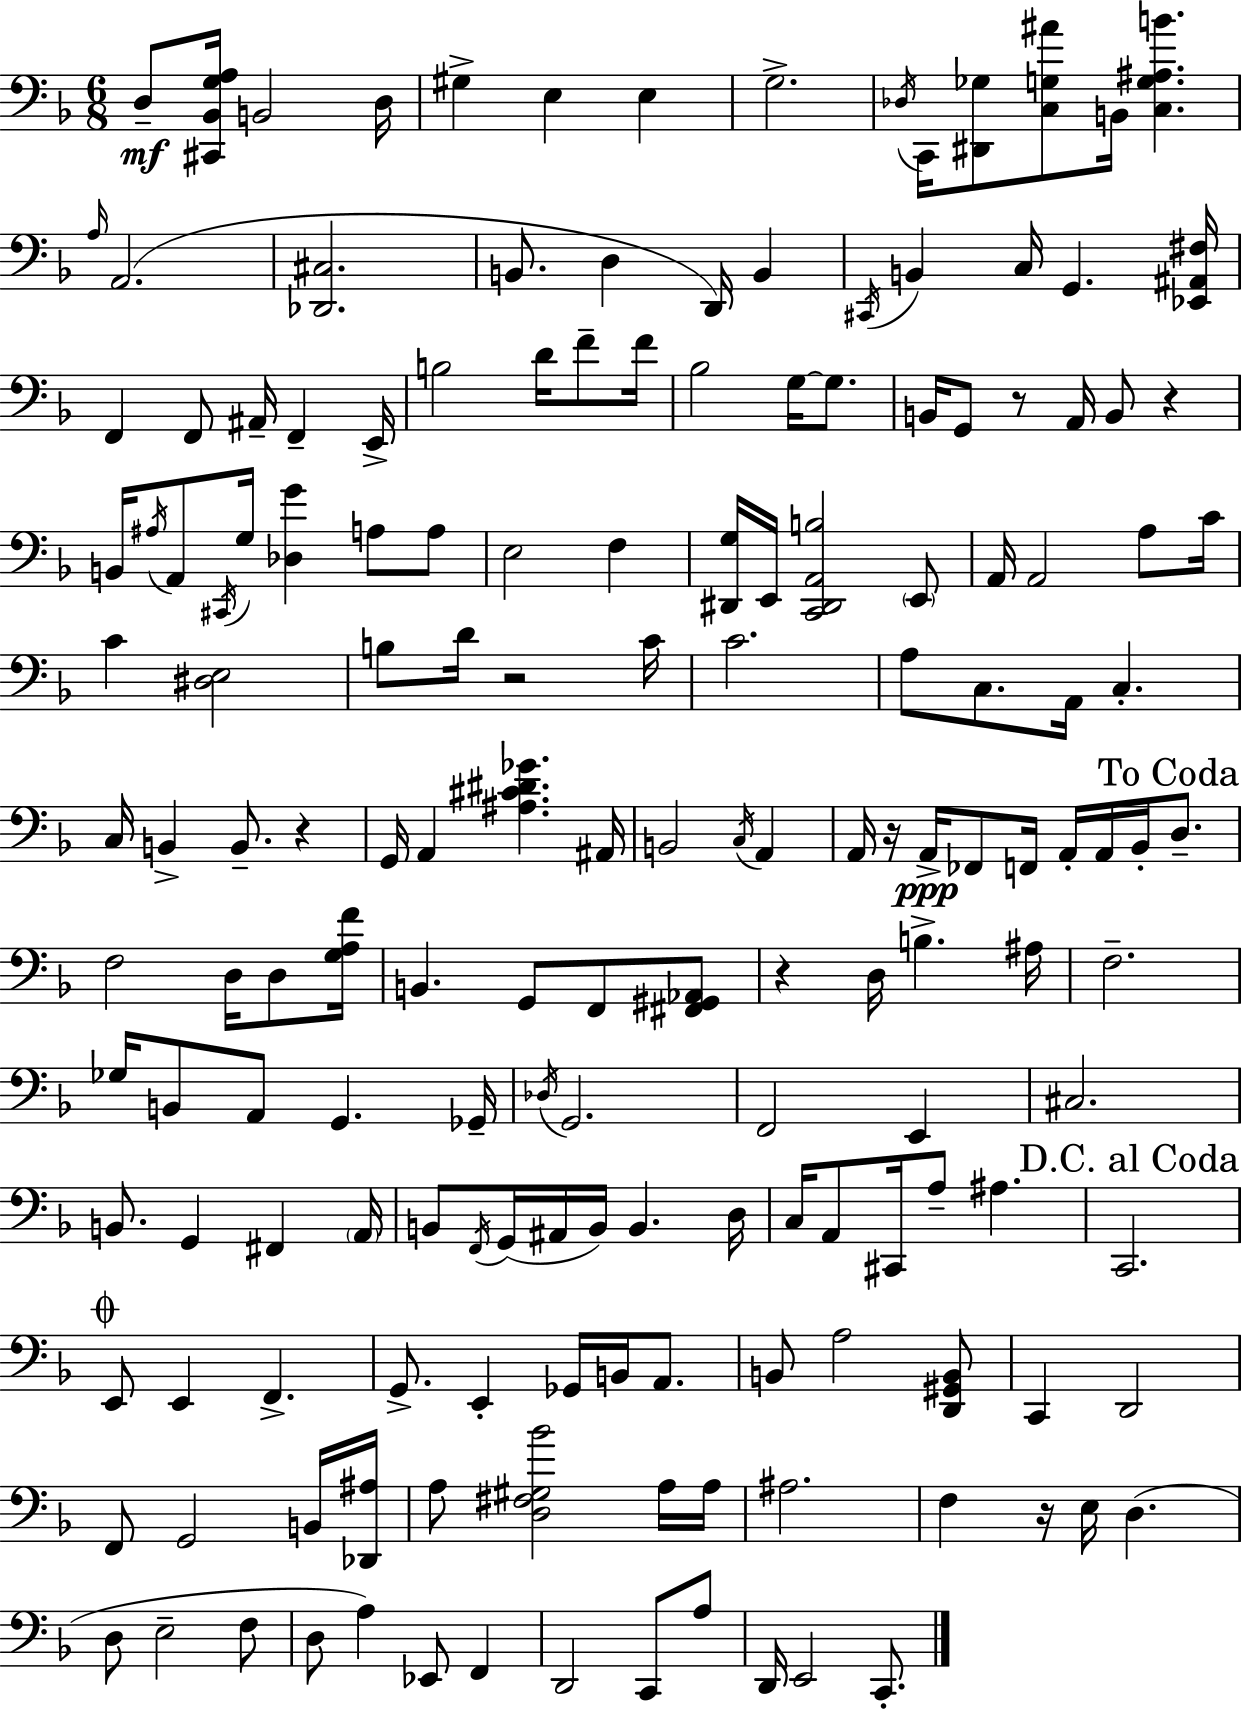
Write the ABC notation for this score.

X:1
T:
M:6/8
L:1/8
K:Dm clef=bass
!mf!!tenuto!D, [^C,,B,,G,A,]/2 =B,,4 D,/2 | !accent!^G,2 E,2 E,2 | !accent!G,6 | {/_D,/2} C,,/2 [^D,,_G,] [C,=G,^A] =B,,/2 [C,=G,^A,=B]3 |
{A,/2} (A,,6 | [_D,,^C,]6 | =B,,3/2 D,2 D,,/2) =B,,2 | {/^C,,/2} =B,,2 =C,/2 G,,3 [_E,,^A,,^F,]/2 |
F,,2 F,, !tenuto!^A,,/2 !tenuto!F,,2 !accent!E,,/2 | =B,4 D/2 !tenuto!F F/2 | B,4 G,/2- G,3/2 | =B,,/2 G,, z A,,/2 =B,, z2 |
=B,,/2 {/^A,/2} =A,, {/^C,,/2} G,/2 [_D,G]2 =A, =A, | E,4 F,2 | [^D,,G,]/2 E,,/2 [C,,^D,,A,,=B,]4 E,, | A,,/2 A,,4 A, C/2 |
C2 [^D,E,]4 | =B, D/2 z4 C/2 | C6 | A, C,3/2 A,,/2 .C,3 |
C,/2 !accent!=B,,2 !tenuto!=B,,3/2 z2 | G,,/2 A,,2 [^A,^C^D_G]3 ^A,,/2 | =B,,4 {/C,/2} A,,2 | A,,/2 z/2 !ppp!!accent!A,,/2 _F,, =F,,/2 .A,,/2 A,,/2 .B,,/2 !tenuto!D,3/2 "^To Coda"|
F,4 D,/2 D, [G,A,F]/2 | =B,,3 G,, F,, [^F,,^G,,_A,,] | z2 D,/2 !accent!=B,3 ^A,/2 | !tenuto!F,6 |
_G,/2 =B,, A,, =G,,3 !tenuto!_G,,/2 | {/_D,/2} G,,6 | F,,4 E,,2 | ^C,6 |
=B,,3/2 G,,2 ^F,,2 A,,/2 | =B,, {/F,,/2} (G,,/2 ^A,,/2 =B,,/2) =B,,3 D,/2 | C,/2 A,, ^C,,/2 !tenuto!A, ^A,3 | C,,6 "^D.C. al Coda"|
!coda!E,, E,,2 !accent!F,,3 | !accent!G,,3/2 .E,,2 _G,,/2 =B,,/2 A,,3/2 | =B,, A,4 [D,,^G,,=B,,] | C,,2 D,,4 |
F,, G,,4 =B,,/2 [_D,,^A,]/2 | A, [D,^F,^G,B]4 A,/2 A,/2 | ^A,6 | F,2 z/2 E,/2 (D,3 |
D, !tenuto!E,4 F, | D, A,2) _E,, F,,2 | D,,4 C,, A, | D,,/2 E,,4 .C,,3/2 |]